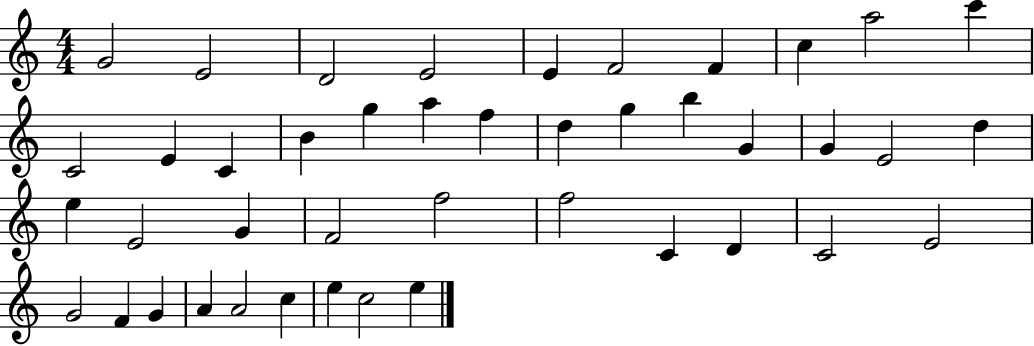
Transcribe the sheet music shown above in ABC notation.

X:1
T:
M:4/4
L:1/8
K:C
G4 E4 | D4 E4 | E2 F4 F2 | c2 a4 c'2 |
C4 E2 C2 | B2 g2 a2 f2 | d2 g2 b2 G2 | G2 E4 d2 |
e2 E4 G2 | F4 f4 | f4 C2 D2 | C4 E4 |
G4 F2 G2 | A2 A4 c2 | e2 c4 e2 |]